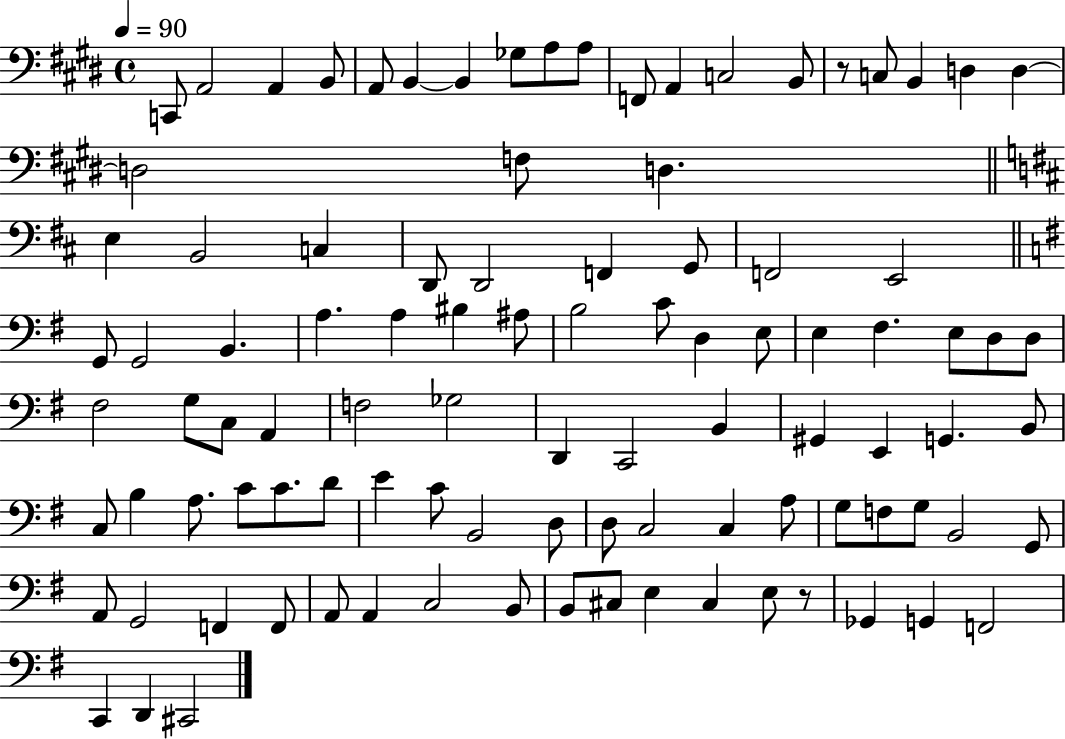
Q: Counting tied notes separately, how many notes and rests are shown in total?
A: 99